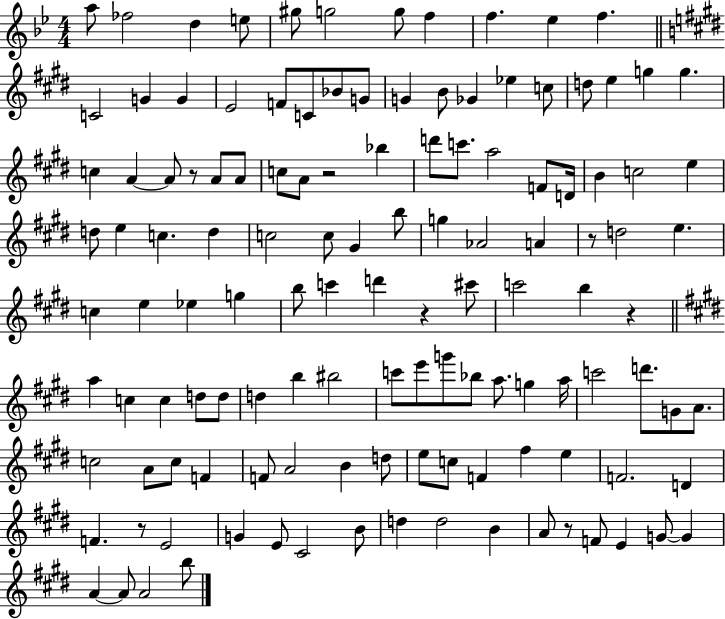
{
  \clef treble
  \numericTimeSignature
  \time 4/4
  \key bes \major
  a''8 fes''2 d''4 e''8 | gis''8 g''2 g''8 f''4 | f''4. ees''4 f''4. | \bar "||" \break \key e \major c'2 g'4 g'4 | e'2 f'8 c'8 bes'8 g'8 | g'4 b'8 ges'4 ees''4 c''8 | d''8 e''4 g''4 g''4. | \break c''4 a'4~ a'8 r8 a'8 a'8 | c''8 a'8 r2 bes''4 | d'''8 c'''8. a''2 f'8 d'16 | b'4 c''2 e''4 | \break d''8 e''4 c''4. d''4 | c''2 c''8 gis'4 b''8 | g''4 aes'2 a'4 | r8 d''2 e''4. | \break c''4 e''4 ees''4 g''4 | b''8 c'''4 d'''4 r4 cis'''8 | c'''2 b''4 r4 | \bar "||" \break \key e \major a''4 c''4 c''4 d''8 d''8 | d''4 b''4 bis''2 | c'''8 e'''8 g'''8 bes''8 a''8. g''4 a''16 | c'''2 d'''8. g'8 a'8. | \break c''2 a'8 c''8 f'4 | f'8 a'2 b'4 d''8 | e''8 c''8 f'4 fis''4 e''4 | f'2. d'4 | \break f'4. r8 e'2 | g'4 e'8 cis'2 b'8 | d''4 d''2 b'4 | a'8 r8 f'8 e'4 g'8~ g'4 | \break a'4~ a'8 a'2 b''8 | \bar "|."
}